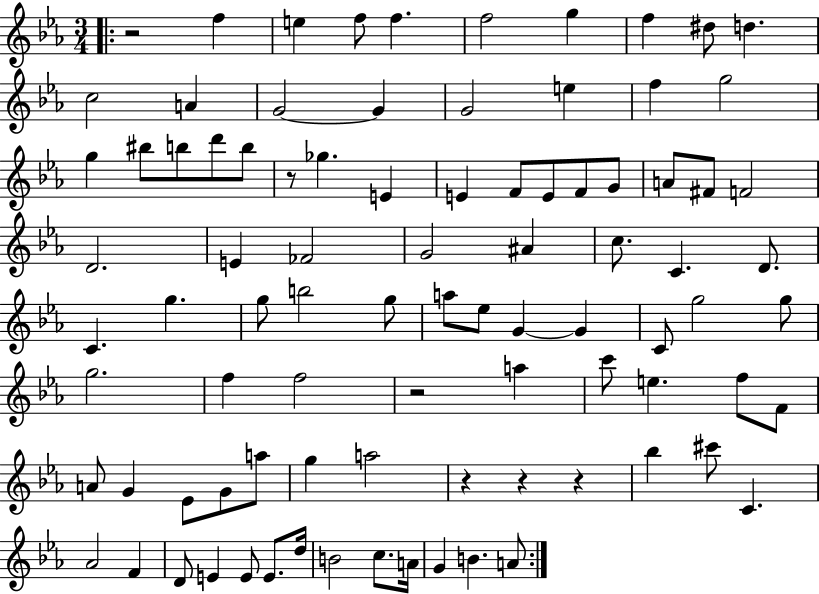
R/h F5/q E5/q F5/e F5/q. F5/h G5/q F5/q D#5/e D5/q. C5/h A4/q G4/h G4/q G4/h E5/q F5/q G5/h G5/q B#5/e B5/e D6/e B5/e R/e Gb5/q. E4/q E4/q F4/e E4/e F4/e G4/e A4/e F#4/e F4/h D4/h. E4/q Fb4/h G4/h A#4/q C5/e. C4/q. D4/e. C4/q. G5/q. G5/e B5/h G5/e A5/e Eb5/e G4/q G4/q C4/e G5/h G5/e G5/h. F5/q F5/h R/h A5/q C6/e E5/q. F5/e F4/e A4/e G4/q Eb4/e G4/e A5/e G5/q A5/h R/q R/q R/q Bb5/q C#6/e C4/q. Ab4/h F4/q D4/e E4/q E4/e E4/e. D5/s B4/h C5/e. A4/s G4/q B4/q. A4/e